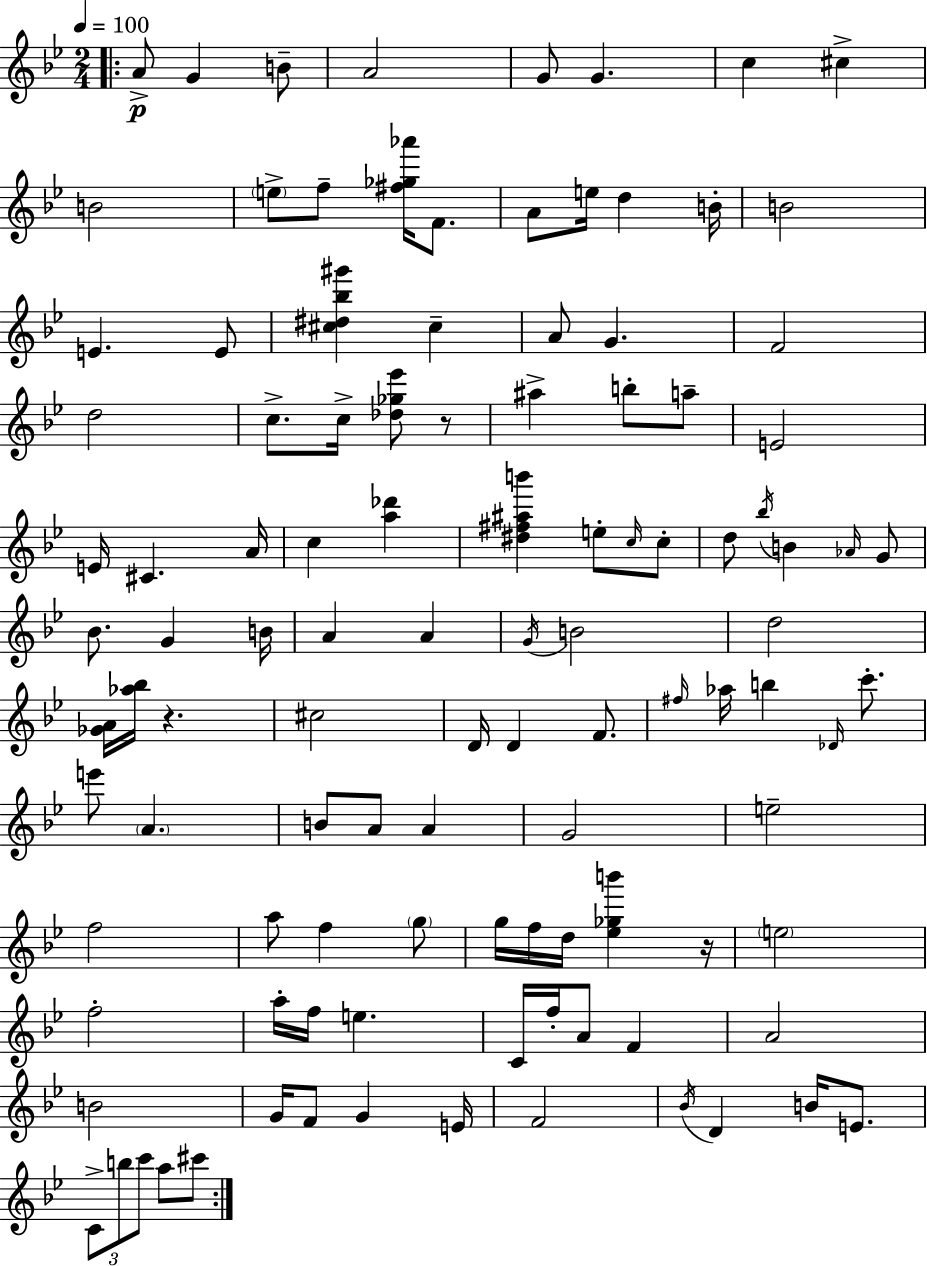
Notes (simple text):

A4/e G4/q B4/e A4/h G4/e G4/q. C5/q C#5/q B4/h E5/e F5/e [F#5,Gb5,Ab6]/s F4/e. A4/e E5/s D5/q B4/s B4/h E4/q. E4/e [C#5,D#5,Bb5,G#6]/q C#5/q A4/e G4/q. F4/h D5/h C5/e. C5/s [Db5,Gb5,Eb6]/e R/e A#5/q B5/e A5/e E4/h E4/s C#4/q. A4/s C5/q [A5,Db6]/q [D#5,F#5,A#5,B6]/q E5/e {C5/s} C5/e D5/e {Bb5/s} B4/q {Ab4/s} G4/e Bb4/e. G4/q B4/s A4/q A4/q {G4/s} B4/h D5/h [Gb4,A4]/s [Ab5,Bb5]/s R/q. C#5/h D4/s D4/q F4/e. {F#5/s} Ab5/s B5/q {Db4/s} C6/e. E6/e A4/q. B4/e A4/e A4/q G4/h E5/h F5/h A5/e F5/q G5/e G5/s F5/s D5/s [Eb5,Gb5,B6]/q R/s E5/h F5/h A5/s F5/s E5/q. C4/s F5/s A4/e F4/q A4/h B4/h G4/s F4/e G4/q E4/s F4/h {Bb4/s} D4/q B4/s E4/e. 3(C4/e B5/e C6/e) A5/e C#6/e